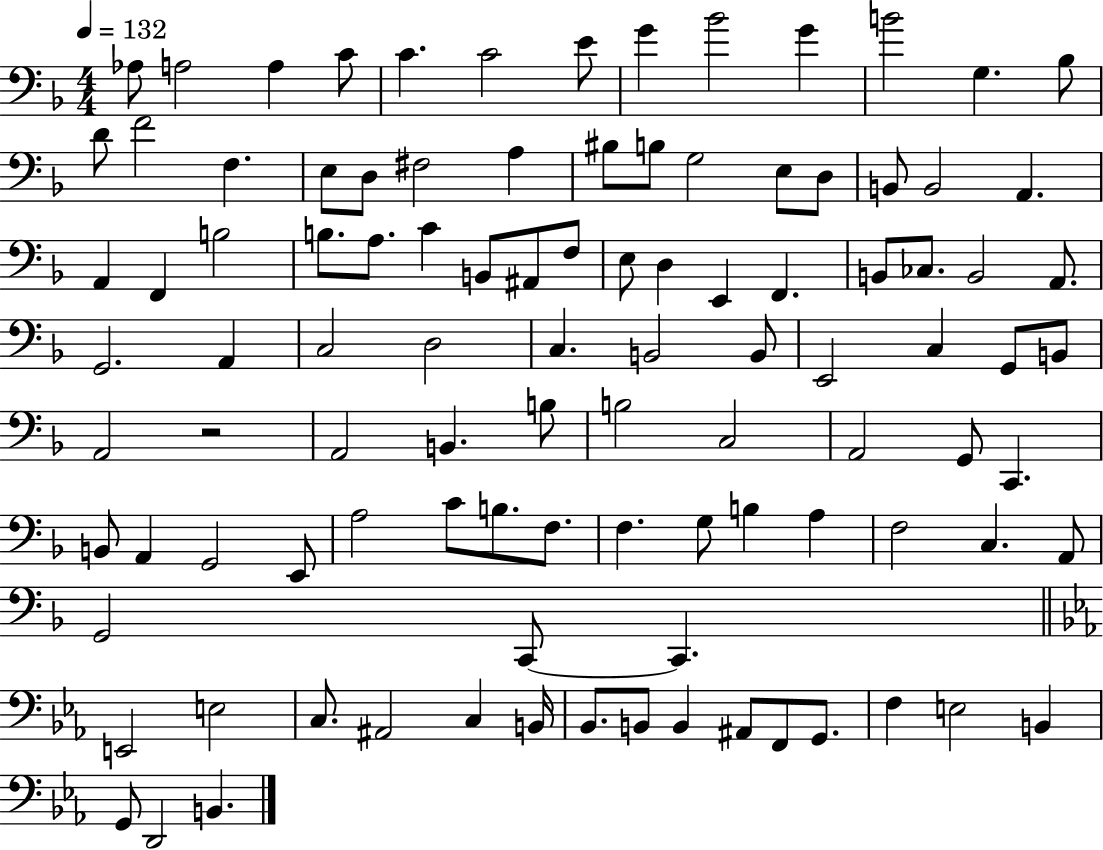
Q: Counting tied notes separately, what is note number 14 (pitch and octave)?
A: D4